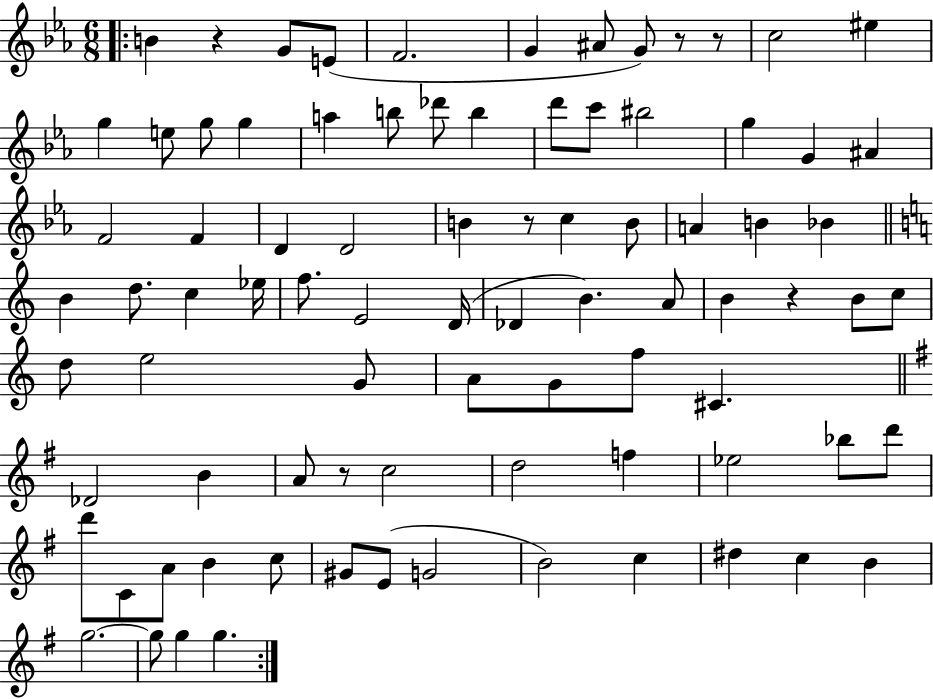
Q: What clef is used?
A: treble